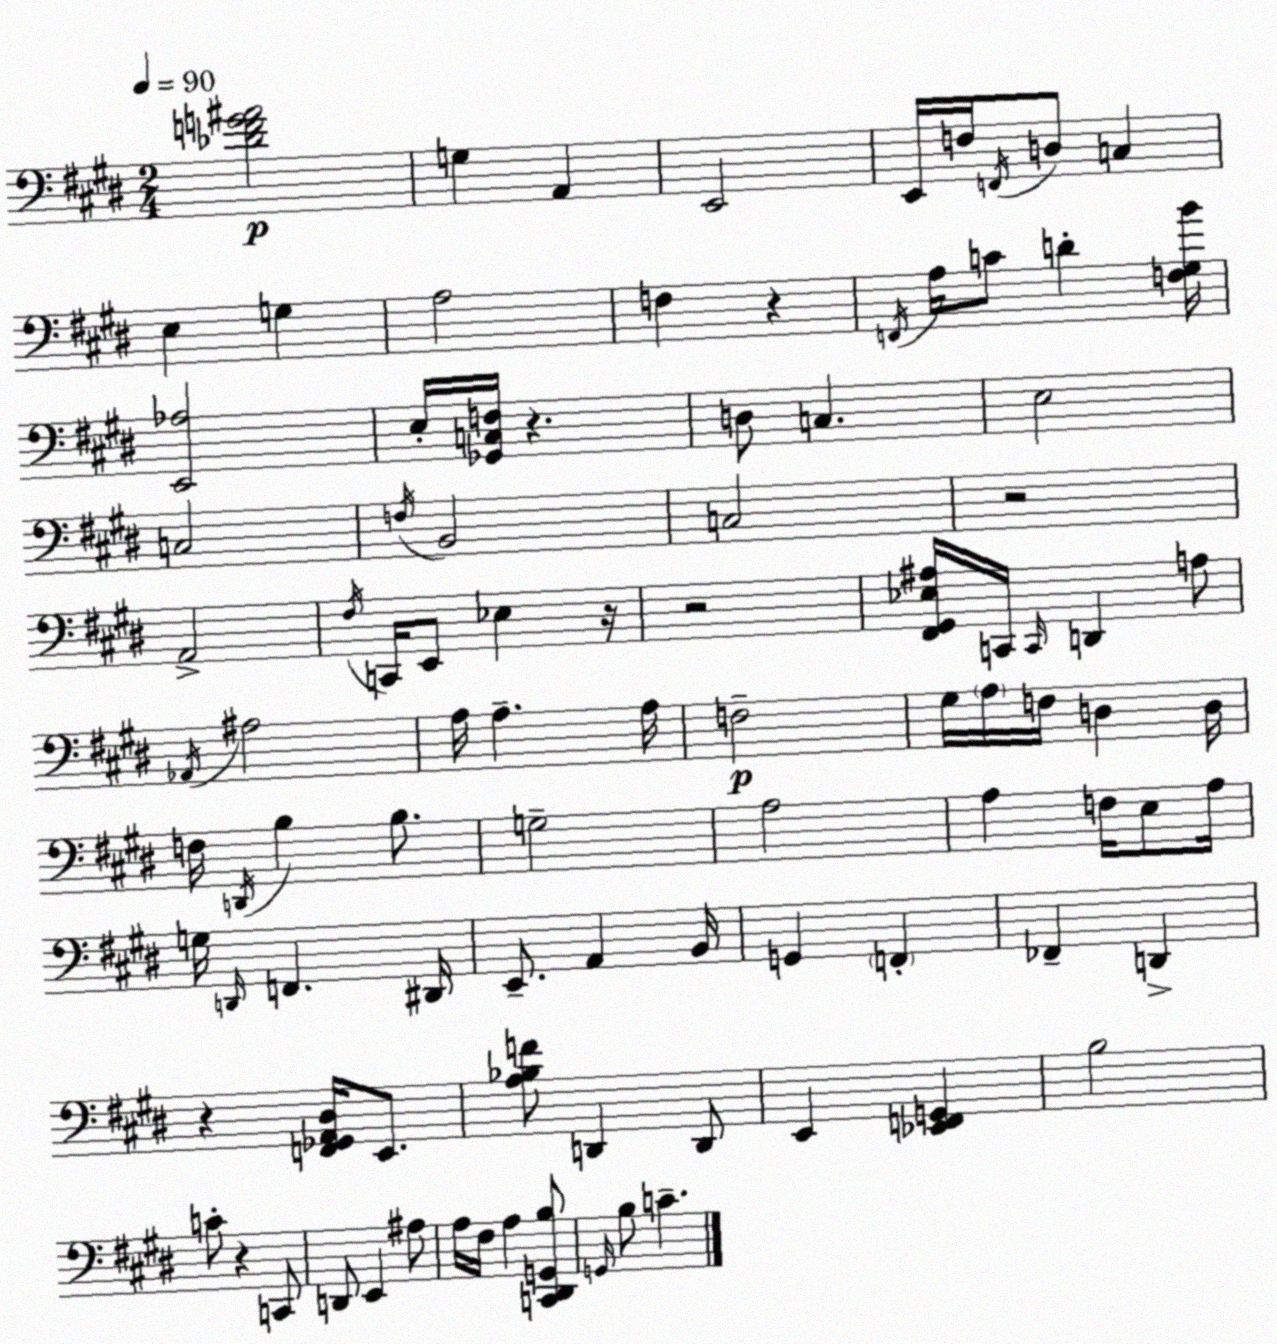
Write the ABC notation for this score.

X:1
T:
M:2/4
L:1/8
Q:1/4=90
K:E clef=bass
!p![_D=F=G^A]4 | =G,2 A,,2 | E,,4 | E,,/2 =F,/2 {/=F,,/2} =D, =C,2 |
E,2 =G,2 | A,4 | =F,2 z2 | {/=F,,/2} A,/2 =C .=D2 [=F,G,B]/2 |
[E,,_A,]4 | .E,/2 [_G,,=C,=F,]/2 z3 | =D, =C,3 | E,4 |
=C,4 | {/=F,/2} B,,4 | =C,4 | z4 |
!accent!A,,4 | {/F,/2} =C,,/2 E,, _E,2 z/2 | z4 | [F,,G,,_E,^A,]/2 =C,,/2 {=C,,/2} =D,,2 =A, |
{/_A,,/2} ^A,4 | A,/2 !tenuto!A,3 A,/2 | !p!!tenuto!=F,4 | G,/2 A,/2 =F,/2 =D,2 =D,/2 |
=F,/2 {/=D,,/2} B,2 B,3/2 | !tenuto!=G,4 | A,4 | A,2 =F,/2 E, A,/2 |
=G,/2 {=D,,/2} =F,,3 ^D,,/2 | !tenuto!E,,3/2 A,,2 B,,/2 | =G,,2 .=F,,2 | !tenuto!_F,,2 !accent!=D,,2 |
z2 [=F,,_G,,A,,D,]/2 E,,3/2 | [A,_B,=F] =D,,2 =D,, | E,,2 [_E,,=F,,=G,,]2 | B,4 |
.=C z2 =C,, | =D,, E,,2 ^A, | A,/2 F,/2 A,2 [=C,,D,,=G,,B,] | {=G,,/2} B, !tenuto!=C3 |]